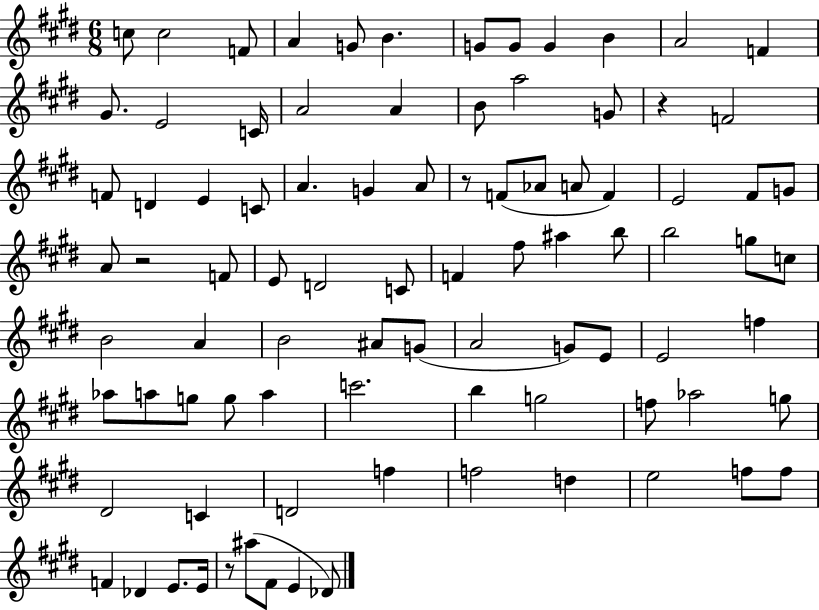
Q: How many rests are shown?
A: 4